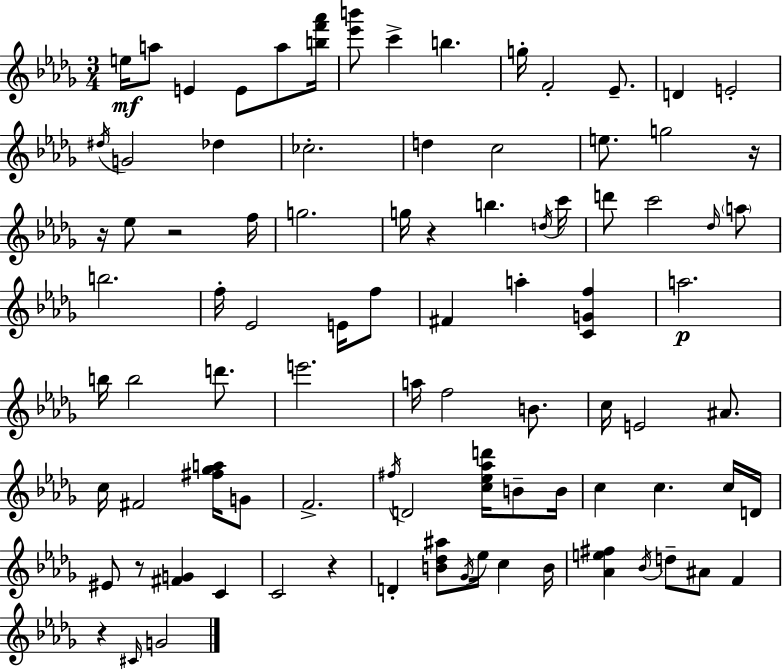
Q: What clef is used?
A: treble